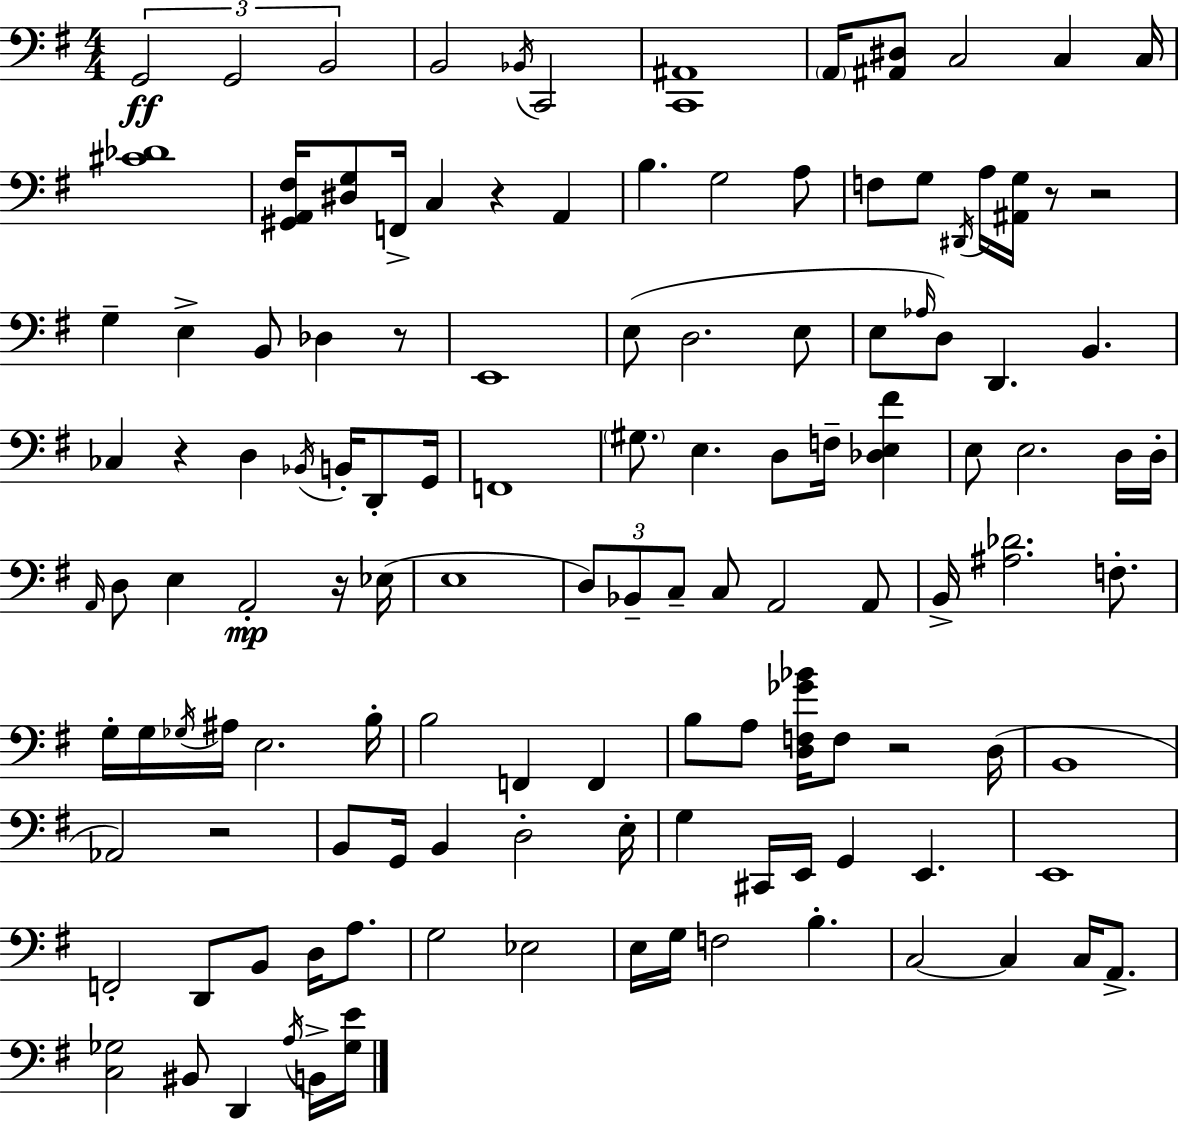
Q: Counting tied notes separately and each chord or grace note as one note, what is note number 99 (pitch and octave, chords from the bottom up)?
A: D2